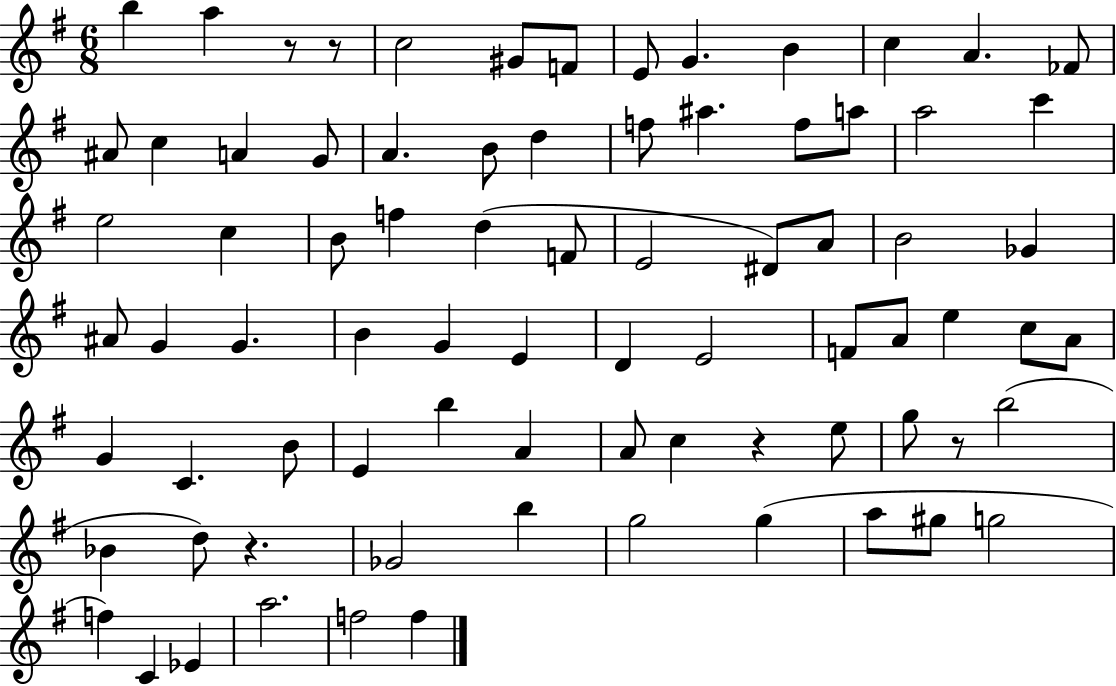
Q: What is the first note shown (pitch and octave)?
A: B5